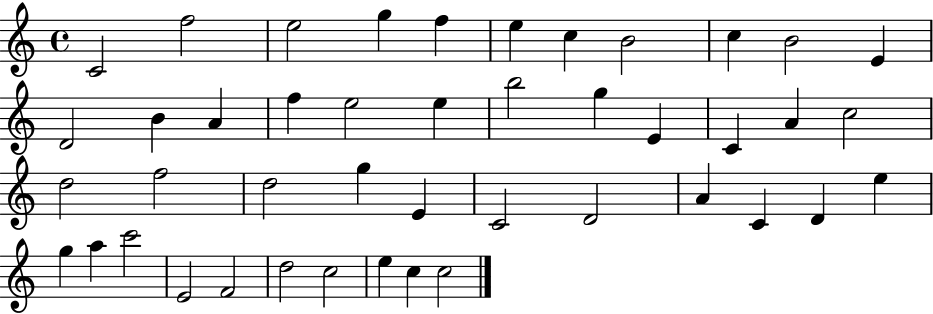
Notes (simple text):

C4/h F5/h E5/h G5/q F5/q E5/q C5/q B4/h C5/q B4/h E4/q D4/h B4/q A4/q F5/q E5/h E5/q B5/h G5/q E4/q C4/q A4/q C5/h D5/h F5/h D5/h G5/q E4/q C4/h D4/h A4/q C4/q D4/q E5/q G5/q A5/q C6/h E4/h F4/h D5/h C5/h E5/q C5/q C5/h